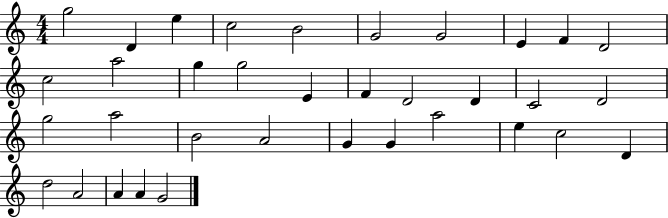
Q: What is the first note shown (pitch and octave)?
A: G5